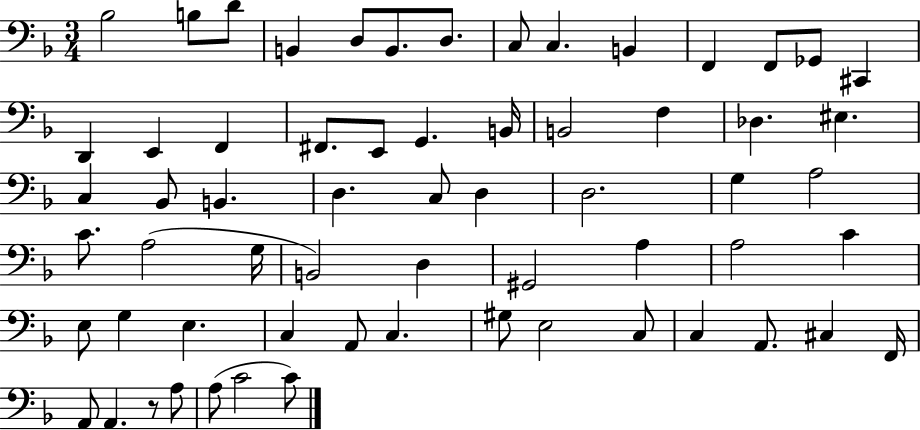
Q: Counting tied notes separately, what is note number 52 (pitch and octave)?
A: C3